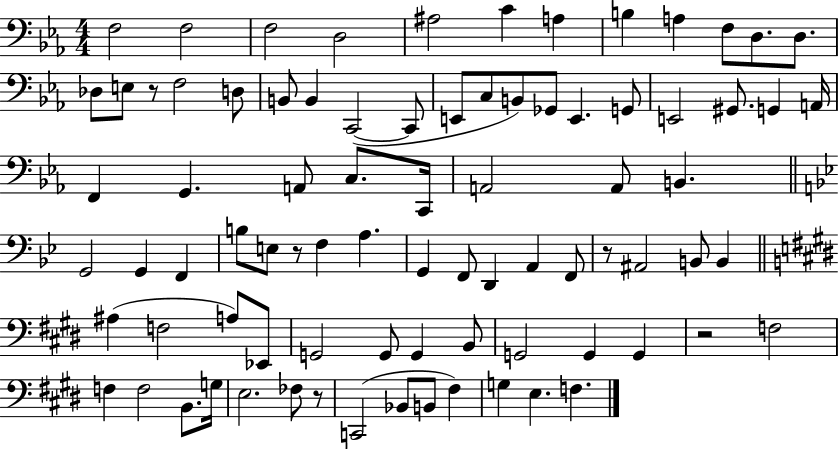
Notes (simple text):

F3/h F3/h F3/h D3/h A#3/h C4/q A3/q B3/q A3/q F3/e D3/e. D3/e. Db3/e E3/e R/e F3/h D3/e B2/e B2/q C2/h C2/e E2/e C3/e B2/e Gb2/e E2/q. G2/e E2/h G#2/e. G2/q A2/s F2/q G2/q. A2/e C3/e. C2/s A2/h A2/e B2/q. G2/h G2/q F2/q B3/e E3/e R/e F3/q A3/q. G2/q F2/e D2/q A2/q F2/e R/e A#2/h B2/e B2/q A#3/q F3/h A3/e Eb2/e G2/h G2/e G2/q B2/e G2/h G2/q G2/q R/h F3/h F3/q F3/h B2/e. G3/s E3/h. Fb3/e R/e C2/h Bb2/e B2/e F#3/q G3/q E3/q. F3/q.